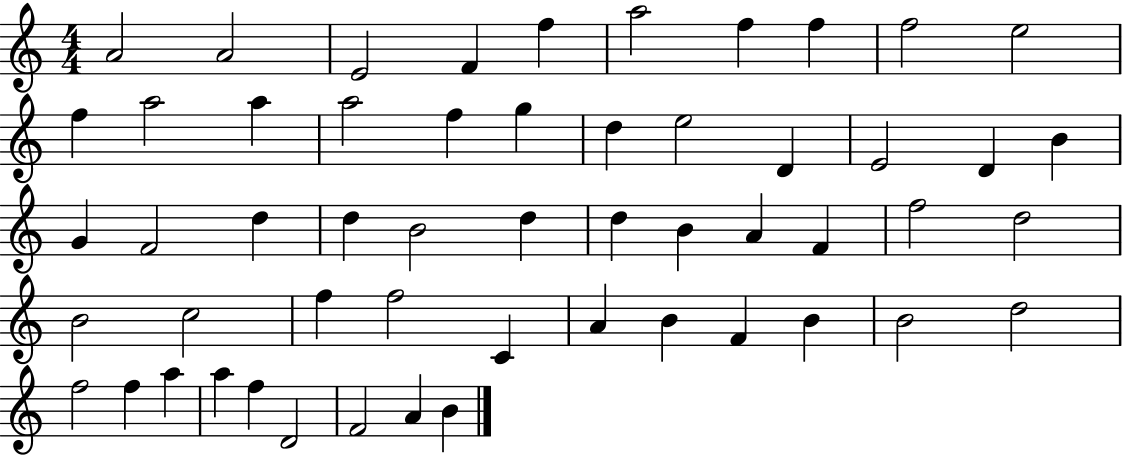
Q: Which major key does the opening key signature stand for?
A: C major